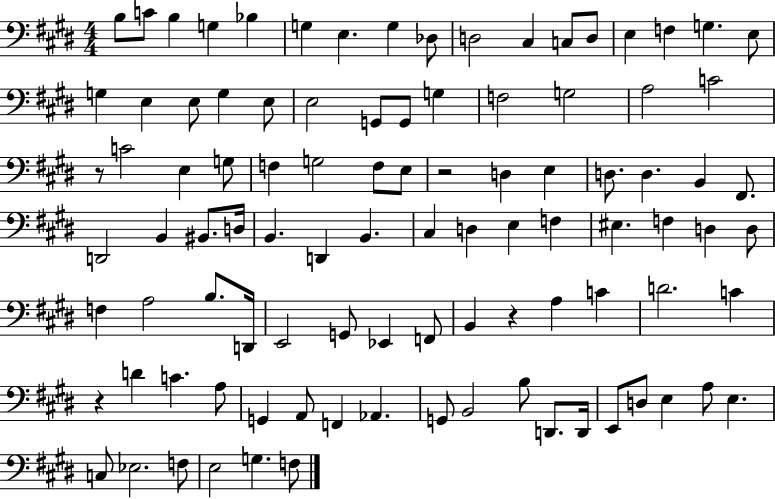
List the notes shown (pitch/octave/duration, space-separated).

B3/e C4/e B3/q G3/q Bb3/q G3/q E3/q. G3/q Db3/e D3/h C#3/q C3/e D3/e E3/q F3/q G3/q. E3/e G3/q E3/q E3/e G3/q E3/e E3/h G2/e G2/e G3/q F3/h G3/h A3/h C4/h R/e C4/h E3/q G3/e F3/q G3/h F3/e E3/e R/h D3/q E3/q D3/e. D3/q. B2/q F#2/e. D2/h B2/q B#2/e. D3/s B2/q. D2/q B2/q. C#3/q D3/q E3/q F3/q E#3/q. F3/q D3/q D3/e F3/q A3/h B3/e. D2/s E2/h G2/e Eb2/q F2/e B2/q R/q A3/q C4/q D4/h. C4/q R/q D4/q C4/q. A3/e G2/q A2/e F2/q Ab2/q. G2/e B2/h B3/e D2/e. D2/s E2/e D3/e E3/q A3/e E3/q. C3/e Eb3/h. F3/e E3/h G3/q. F3/e